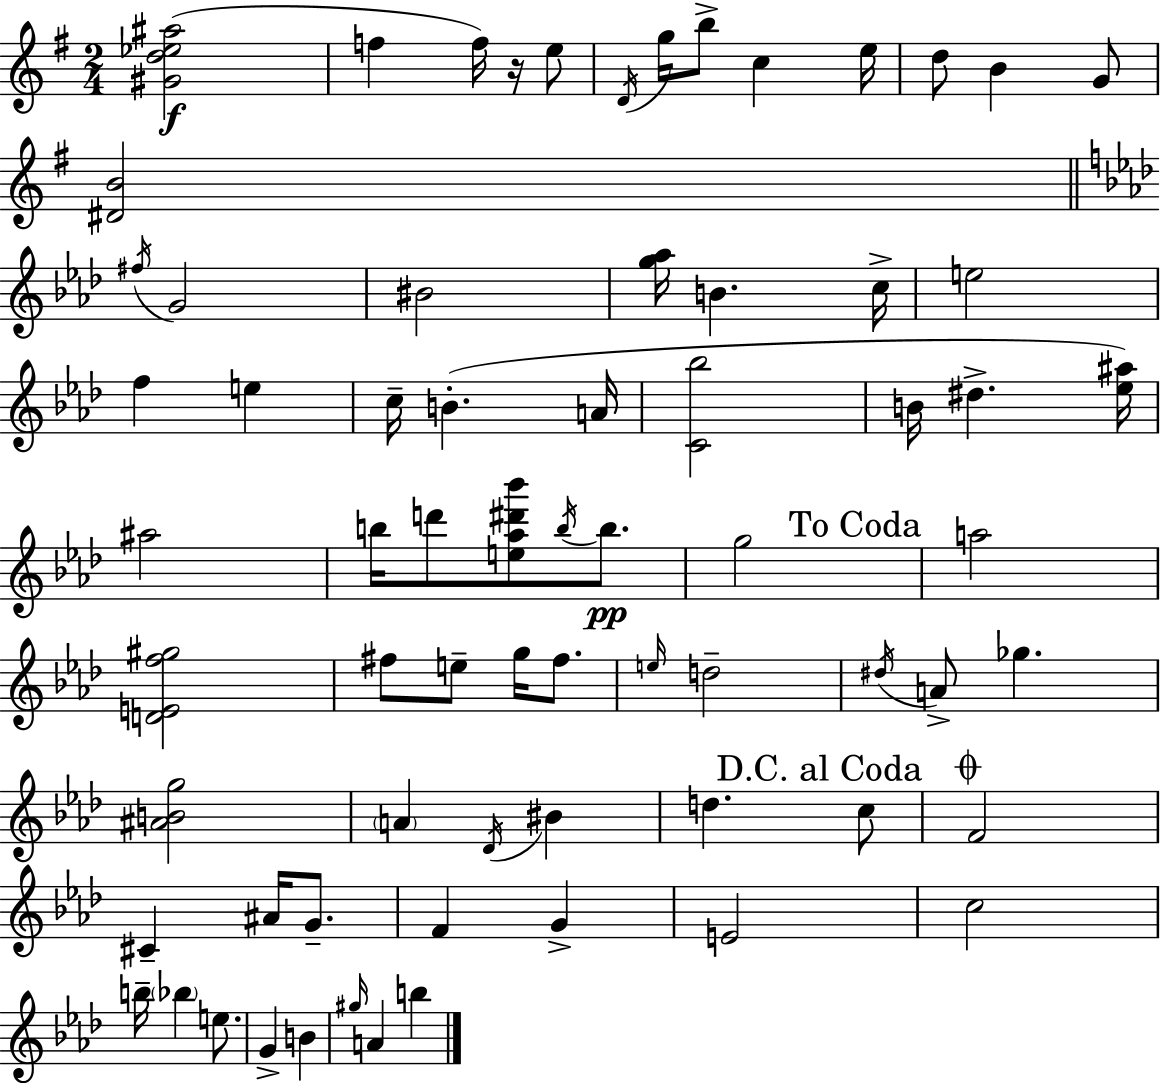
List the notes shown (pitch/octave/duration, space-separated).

[G#4,D5,Eb5,A#5]/h F5/q F5/s R/s E5/e {D4/s} G5/s B5/e C5/q E5/s D5/e B4/q G4/e [D#4,B4]/h {F#5/s} G4/h B#4/h [G5,Ab5]/s B4/q. C5/s E5/h F5/q E5/q C5/s B4/q. A4/s [C4,Bb5]/h B4/s D#5/q. [Eb5,A#5]/s A#5/h B5/s D6/e [E5,Ab5,D#6,Bb6]/e {B5/s} B5/e. G5/h A5/h [D4,E4,F5,G#5]/h F#5/e E5/e G5/s F#5/e. {E5/s} D5/h {D#5/s} A4/e Gb5/q. [A#4,B4,G5]/h A4/q {Db4/s} B#4/q D5/q. C5/e F4/h C#4/q A#4/s G4/e. F4/q G4/q E4/h C5/h B5/s Bb5/q E5/e. G4/q B4/q {G#5/s} A4/q B5/q